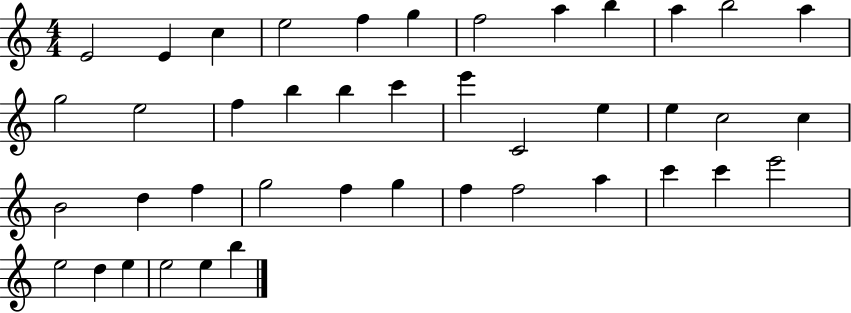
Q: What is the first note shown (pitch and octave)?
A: E4